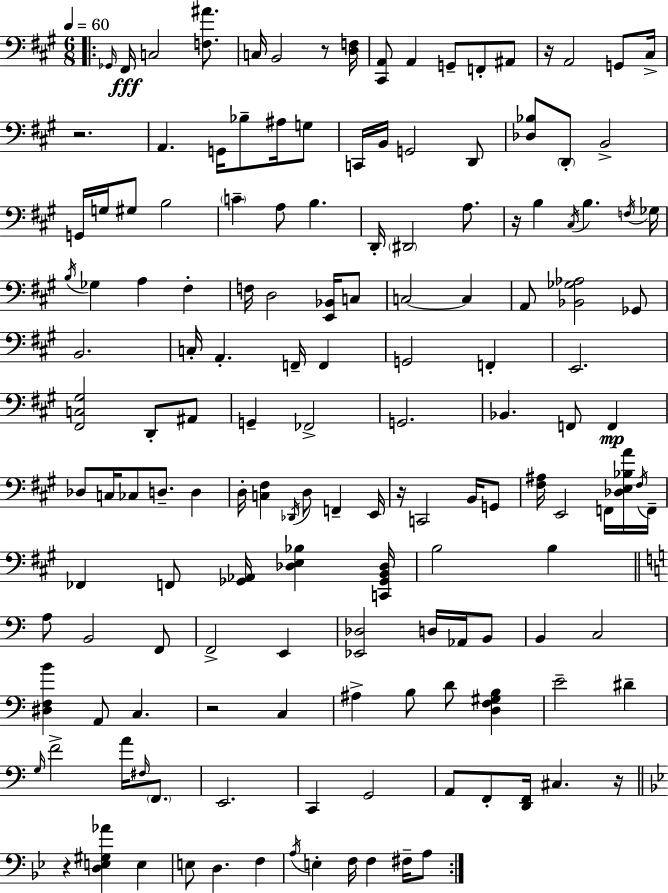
X:1
T:
M:6/8
L:1/8
Q:1/4=60
K:A clef=bass
|: {_G,,/2} !fff!F,,/2 =C,4 [=F,^A]3/2 | =C,/2 B,,4 z [D,=F,]/2 | [C,,A,,] A,,2 !tenuto!=G,, .=F,, ^A,, | z/2 A,,4 =G,, !accent!C,/2 |
z6 | A,,3 =G,,/2 !tenuto!_B, ^A,/2 =G, | =C,,/2 B,,/2 =G,,4 D,, | [_D,_B,] .=D,, !accent!=B,,4 |
=G,,/2 =G,/2 ^G, B,4 | !tenuto!=C2 A, B,3 | .D,,/2 ^D,,4 A,3/2 | z/2 B,2 {/C,/2} B,3 {/=F,/2} _G,/2 |
{/B,/2} _G,2 A,2 .F,2 | =F,/2 D,4 [E,,_B,,]/2 =C, | =C,4- =C,2 | A,, [_B,,_G,_A,]4 _G,, |
B,,6 | .=C,/2 .A,,3 !tenuto!=F,,/2 =F,,2 | =G,,4 .=F,,2 | E,,6 |
[F,,=C,G,]4 .D,, ^A,, | !tenuto!=G,,2 !accent!_F,,4 | =G,,6 | _B,,3 =F,, !mp!=F,,2 |
_D, =C,/2 _C, !tenuto!=D,3/2 =D,2 | .D,/2 [=C,F,]2 {/_D,,/2} =D, !tenuto!=F,,2 E,,/2 | z/2 =C,,4 B,,/2 =G,, | [F,^A,]/2 E,,4 =F,,/2 [_D,E,_B,=A]/2 {/^F,/2} !tenuto!=F,,/2 |
_F,,2 =F,, [_G,,_A,,]/2 [_D,E,_B,]2 [=C,,_G,,=B,,_D,]/2 | B,4 B,2 ||
K:Am clef=bass
A, B,,4 F,, | !accent!F,,4 E,,2 | [_E,,_D,]4 =D,/2 _A,,/2 B,, | B,,2 C,4 |
[^D,F,B]2 A,, C,3 | z4 C,2 | !accent!^A,2 B, D [D,F,^G,B,]2 | !tenuto!E4 !tenuto!^D2 |
{G,/2} !accent!F4 A/2 {^F,/2} =F,,3/2 | E,,6 | C,,2 G,,4 | A,, .F,, [D,,F,,]/2 ^C,3 z/2 ||
K:Gm clef=bass
z2 [D,=E,^G,_A]2 =E,2 | =E, D,3 F,2 | {/A,/2} .=E,2 F,/2 F,2 !tenuto!^F,/2 A, :|